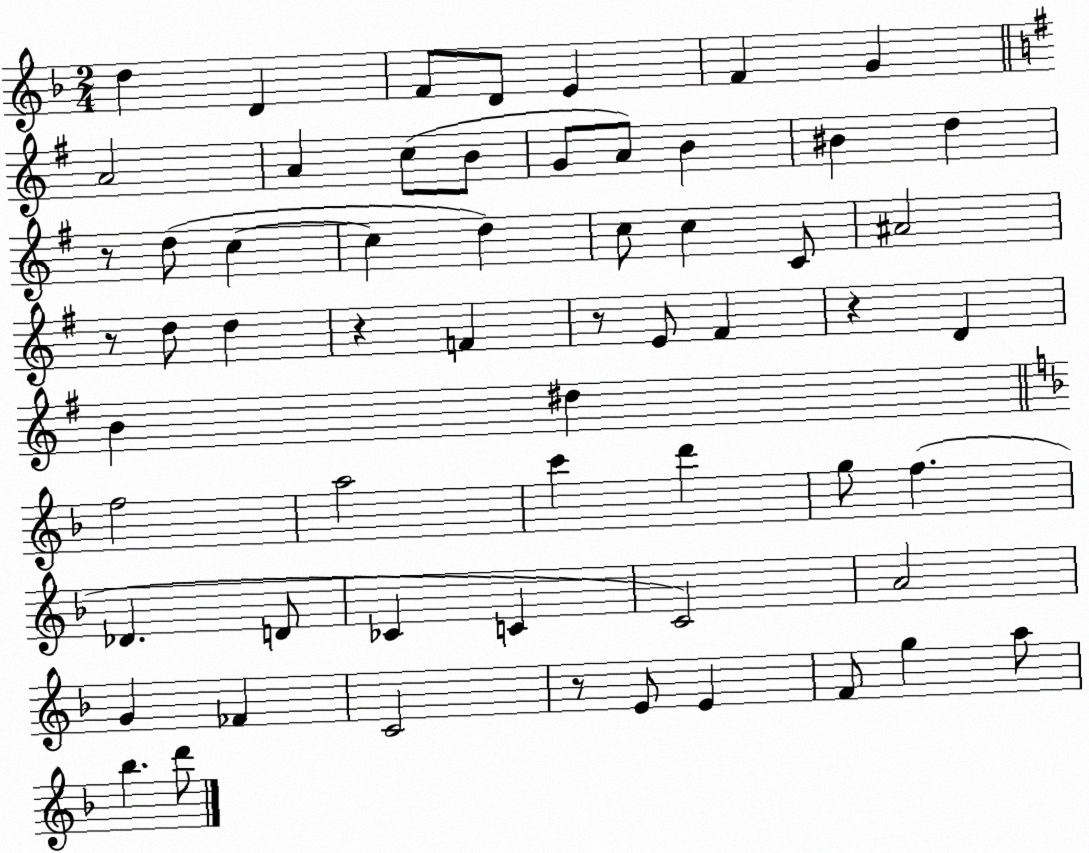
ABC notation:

X:1
T:
M:2/4
L:1/8
K:F
d2 D2 | F D E2 | F2 G2 ||
K:G
A4 | A2 (c B | G A) B2 | ^B2 d2 |
z (d c2- | c2 d2) | c c2 C | ^A4 |
z d d2 | z2 =F2 | z E F2 | z2 D2 |
B2 ^d2 ||
K:F
f4 | a4 | c'2 d'2 | g (f3 |
_D3 =D | _C2 =C2 | C4) | A4 |
G2 _F2 | C4 | z E E2 | F g2 a |
b3 d' |]